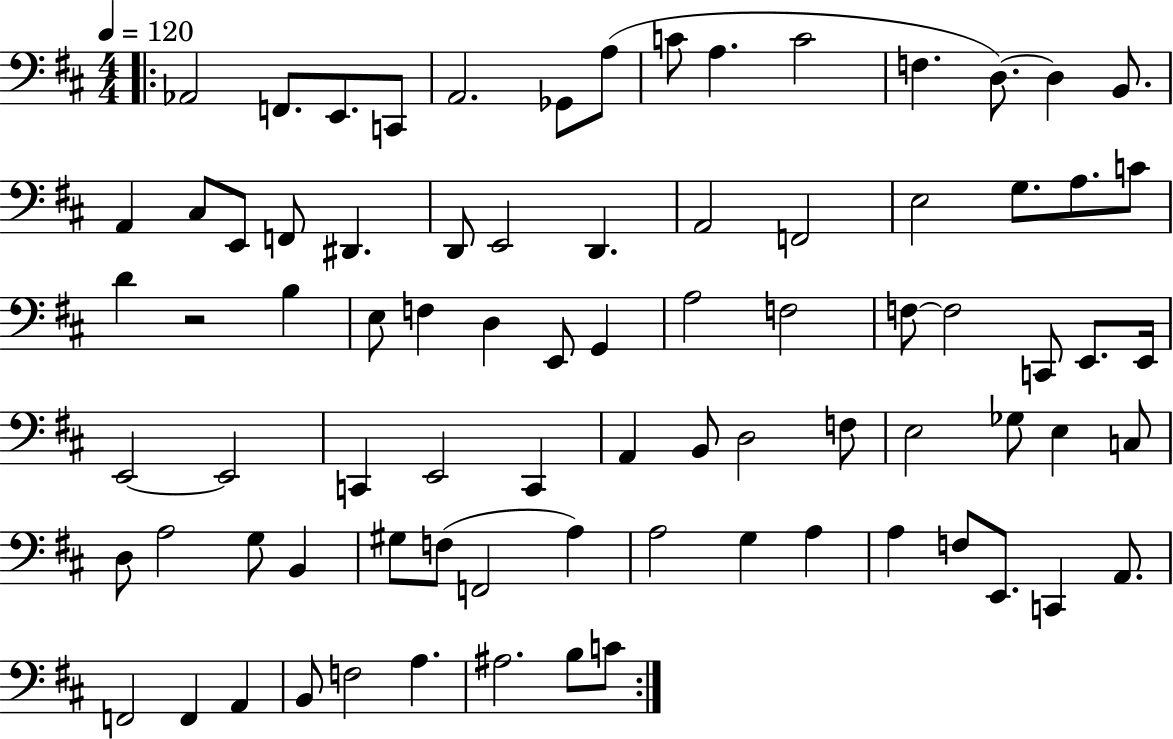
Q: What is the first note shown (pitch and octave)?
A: Ab2